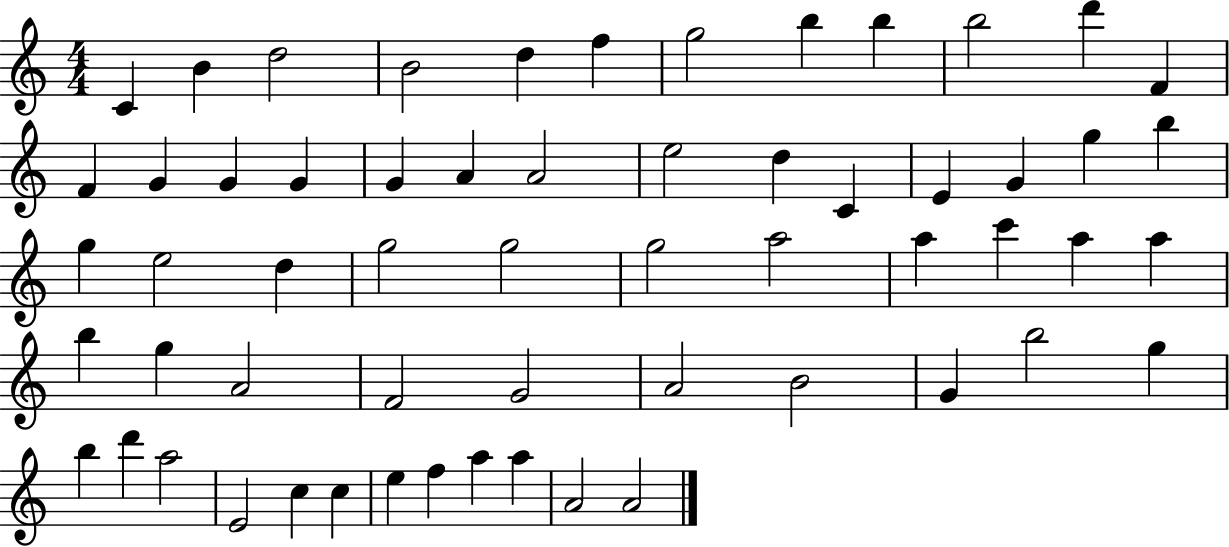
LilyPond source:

{
  \clef treble
  \numericTimeSignature
  \time 4/4
  \key c \major
  c'4 b'4 d''2 | b'2 d''4 f''4 | g''2 b''4 b''4 | b''2 d'''4 f'4 | \break f'4 g'4 g'4 g'4 | g'4 a'4 a'2 | e''2 d''4 c'4 | e'4 g'4 g''4 b''4 | \break g''4 e''2 d''4 | g''2 g''2 | g''2 a''2 | a''4 c'''4 a''4 a''4 | \break b''4 g''4 a'2 | f'2 g'2 | a'2 b'2 | g'4 b''2 g''4 | \break b''4 d'''4 a''2 | e'2 c''4 c''4 | e''4 f''4 a''4 a''4 | a'2 a'2 | \break \bar "|."
}